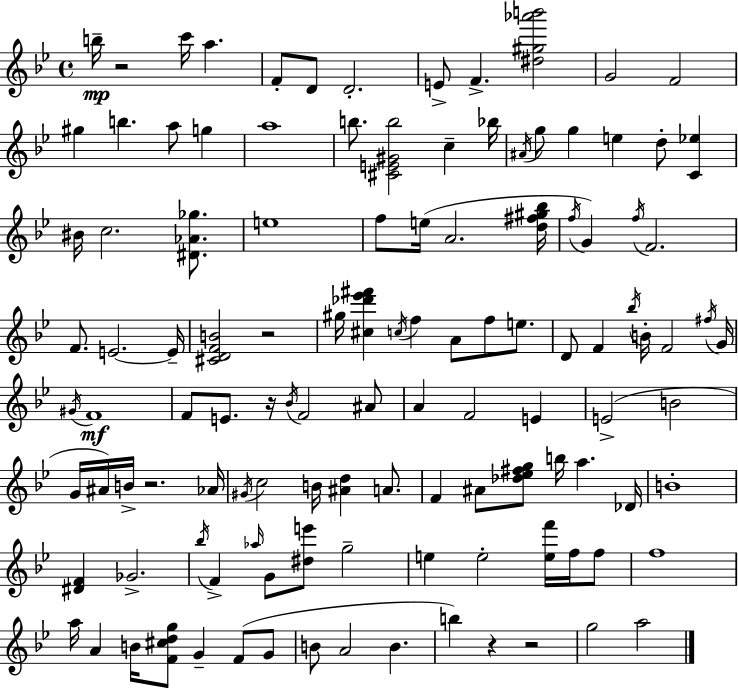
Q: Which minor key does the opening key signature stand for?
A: G minor